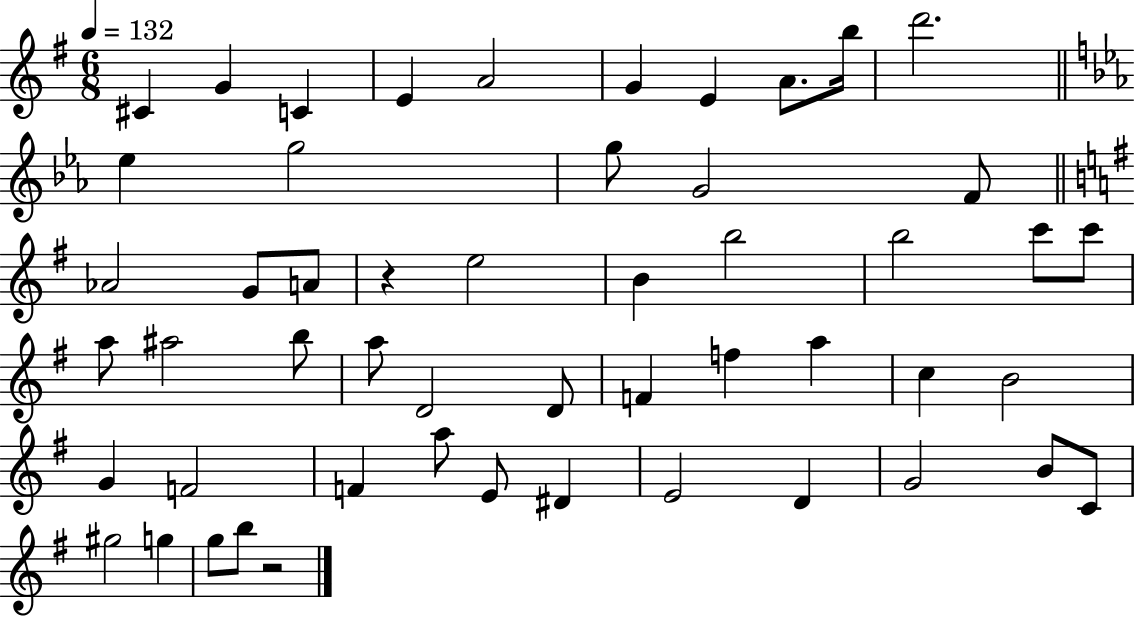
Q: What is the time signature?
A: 6/8